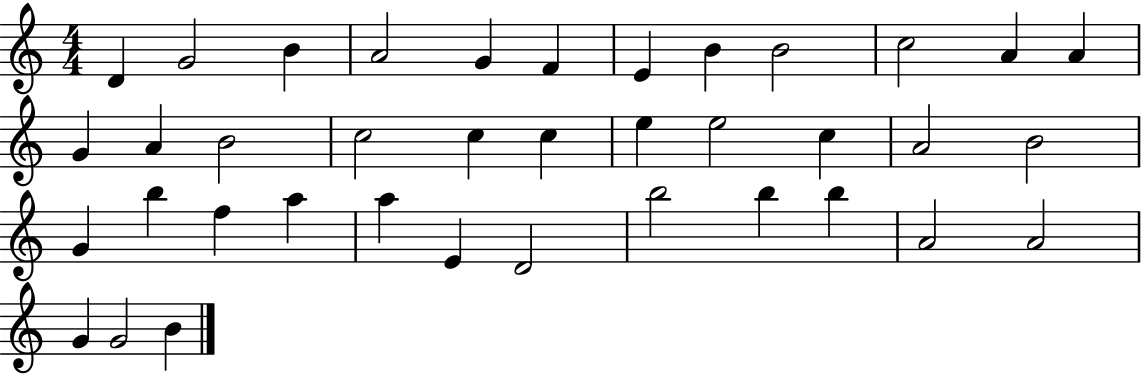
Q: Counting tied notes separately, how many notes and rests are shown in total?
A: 38